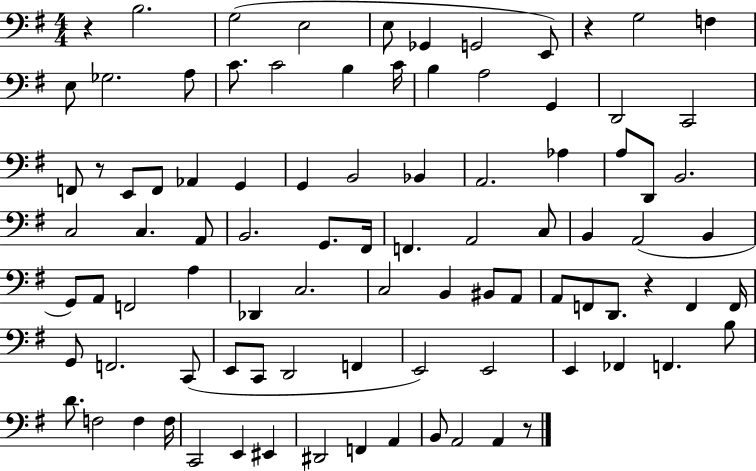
{
  \clef bass
  \numericTimeSignature
  \time 4/4
  \key g \major
  r4 b2. | g2( e2 | e8 ges,4 g,2 e,8) | r4 g2 f4 | \break e8 ges2. a8 | c'8. c'2 b4 c'16 | b4 a2 g,4 | d,2 c,2 | \break f,8 r8 e,8 f,8 aes,4 g,4 | g,4 b,2 bes,4 | a,2. aes4 | a8 d,8 b,2. | \break c2 c4. a,8 | b,2. g,8. fis,16 | f,4. a,2 c8 | b,4 a,2( b,4 | \break g,8) a,8 f,2 a4 | des,4 c2. | c2 b,4 bis,8 a,8 | a,8 f,8 d,8. r4 f,4 f,16 | \break g,8 f,2. c,8( | e,8 c,8 d,2 f,4 | e,2) e,2 | e,4 fes,4 f,4. b8 | \break d'8. f2 f4 f16 | c,2 e,4 eis,4 | dis,2 f,4 a,4 | b,8 a,2 a,4 r8 | \break \bar "|."
}